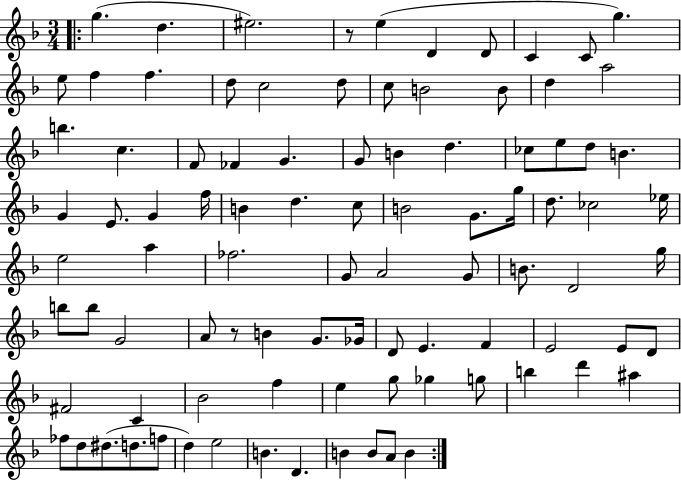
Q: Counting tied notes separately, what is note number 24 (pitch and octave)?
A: Fb4